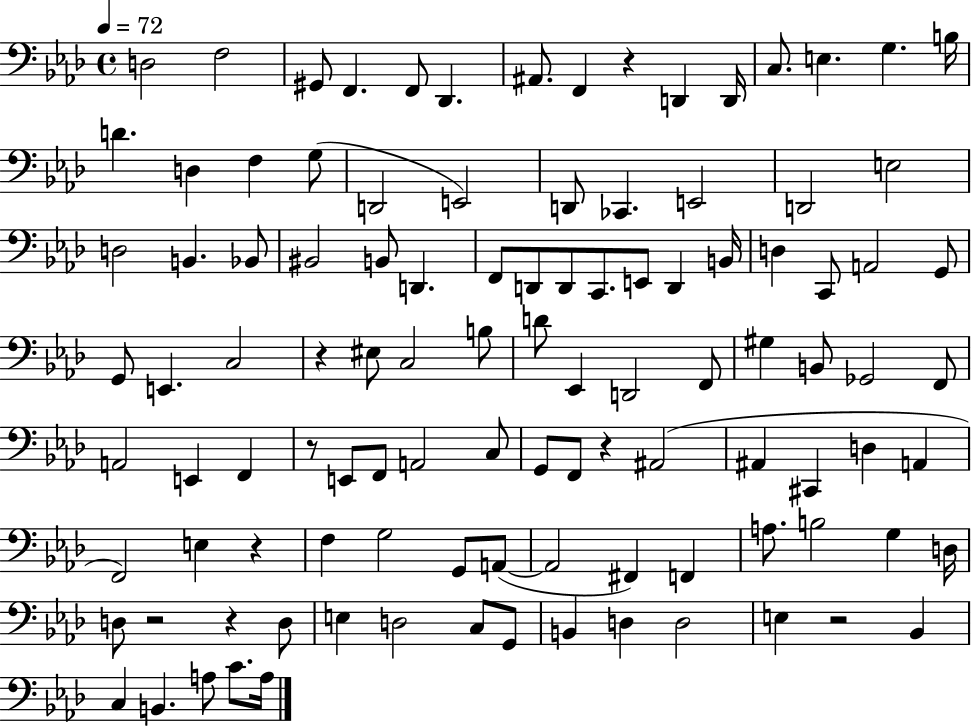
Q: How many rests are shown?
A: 8